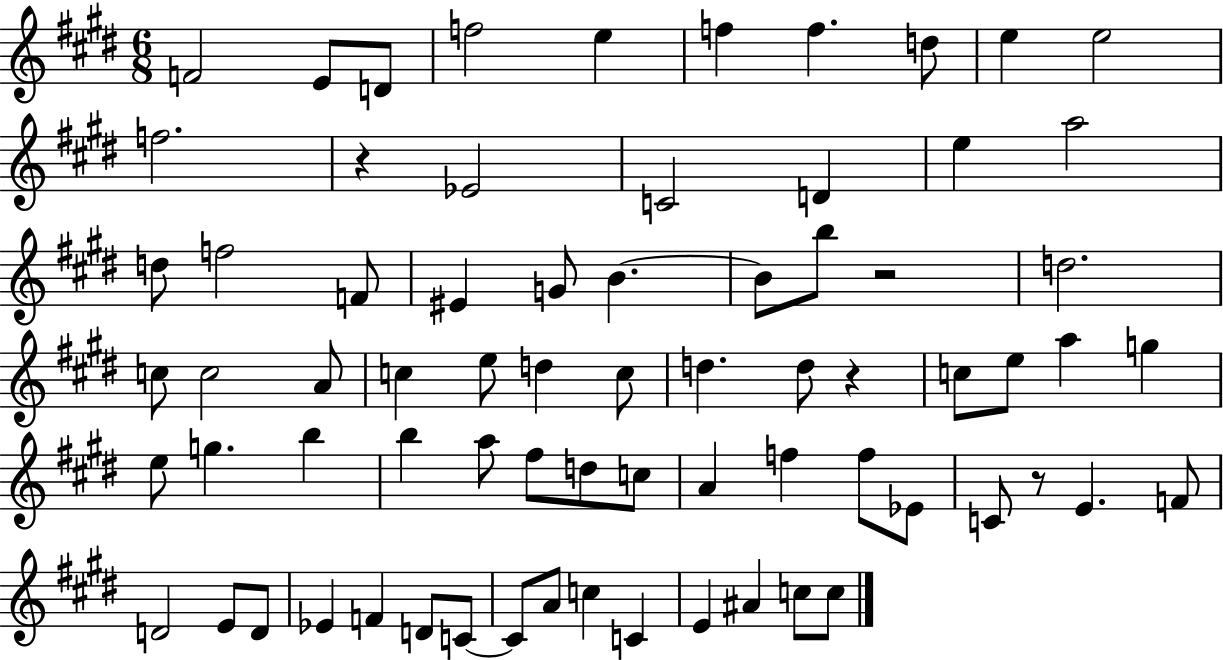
X:1
T:
M:6/8
L:1/8
K:E
=F4 E =D | =f4 e2 | =f2 =f3 =d | e2 e4 |
=f6 | z2 _E4 | =C4 =D2 | e2 a4 |
=d =f4 =F | ^E2 =G B3- | B b z4 | =d6 |
=c =c4 A | =c2 e =d2 =c | =d3 =d z2 | =c e a2 =g2 |
e =g3 b2 | b2 a f =d =c | A2 =f2 =f _E | =C z E3 =F |
=D4 E =D | _E2 =F2 =D =C- | =C A =c2 =C2 | E2 ^A2 =c =c |]